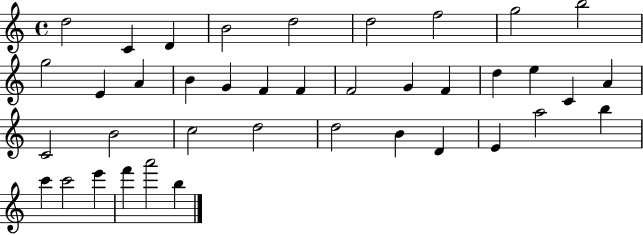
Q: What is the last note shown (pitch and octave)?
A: B5